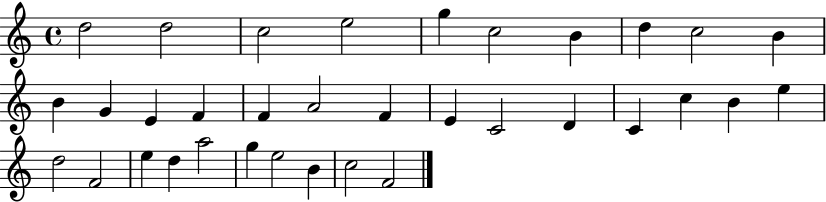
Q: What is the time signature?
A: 4/4